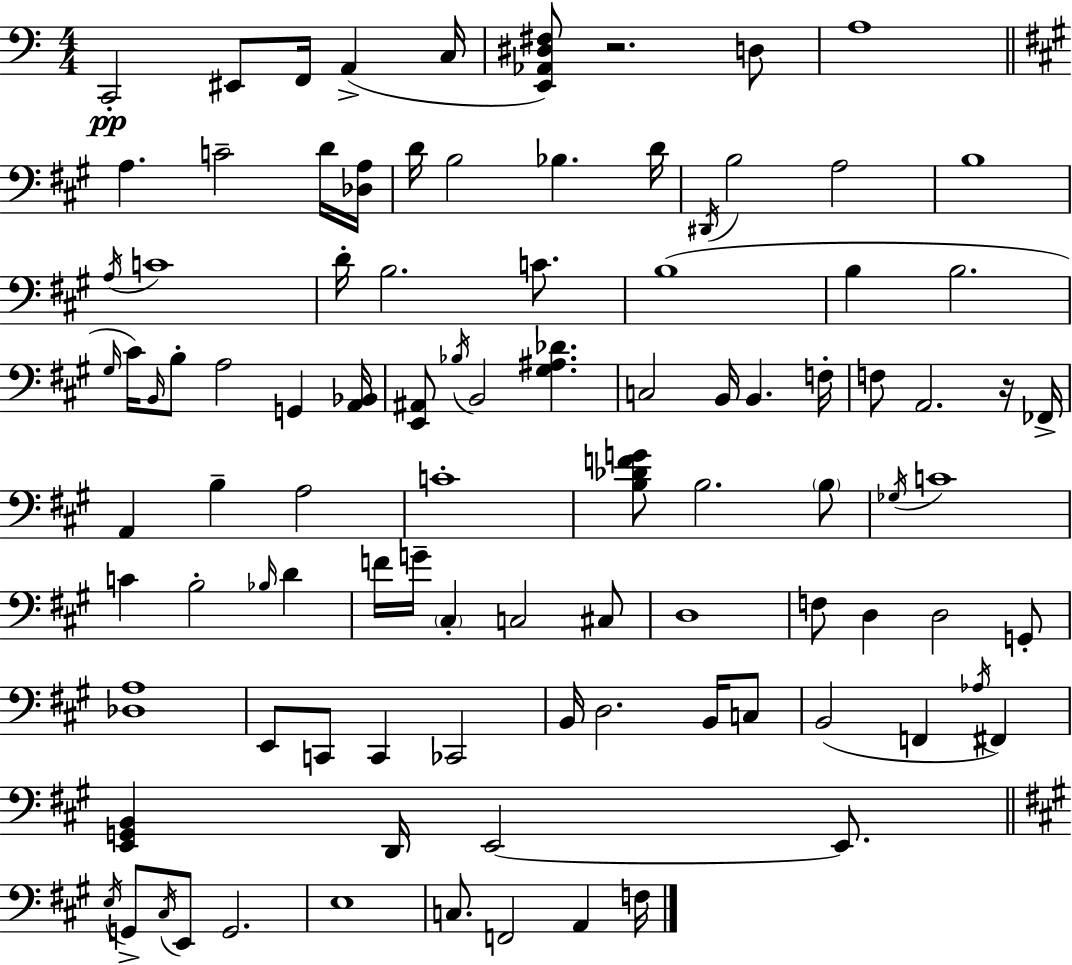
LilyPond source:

{
  \clef bass
  \numericTimeSignature
  \time 4/4
  \key c \major
  c,2-.\pp eis,8 f,16 a,4->( c16 | <e, aes, dis fis>8) r2. d8 | a1 | \bar "||" \break \key a \major a4. c'2-- d'16 <des a>16 | d'16 b2 bes4. d'16 | \acciaccatura { dis,16 } b2 a2 | b1 | \break \acciaccatura { a16 } c'1 | d'16-. b2. c'8. | b1( | b4 b2. | \break \grace { gis16 } cis'16) \grace { b,16 } b8-. a2 g,4 <a, bes,>16 | <e, ais,>8 \acciaccatura { bes16 } b,2 <gis ais des'>4. | c2 b,16 b,4. f16-. | f8 a,2. r16 fes,16-> | \break a,4 b4-- a2 | c'1-. | <b des' f' g'>8 b2. \parenthesize b8 | \acciaccatura { ges16 } c'1 | \break c'4 b2-. \grace { bes16 } d'4 | f'16 g'16-- \parenthesize cis4-. c2 cis8 | d1 | f8 d4 d2 g,8-. | \break <des a>1 | e,8 c,8 c,4 ces,2 | b,16 d2. b,16 c8 | b,2( f,4 \acciaccatura { aes16 } fis,4) | \break <e, g, b,>4 d,16 e,2~ e,8. | \bar "||" \break \key a \major \acciaccatura { e16 } g,8-> \acciaccatura { cis16 } e,8 g,2. | e1 | c8. f,2 a,4 f16 | \bar "|."
}